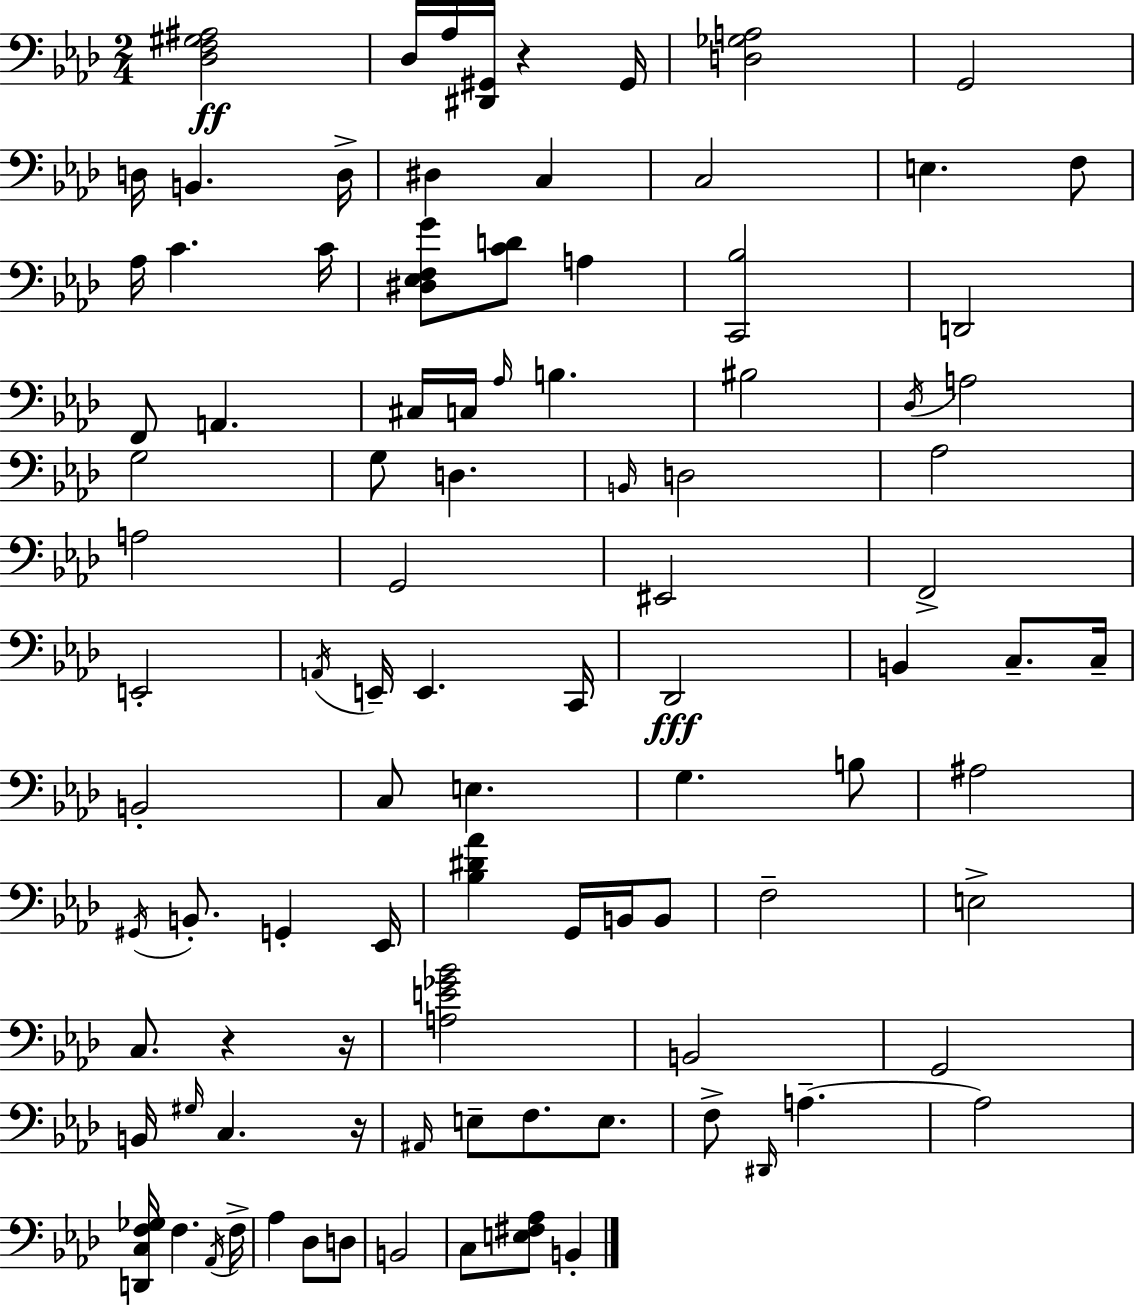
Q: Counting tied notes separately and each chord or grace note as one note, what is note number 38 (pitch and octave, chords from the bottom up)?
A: Ab3